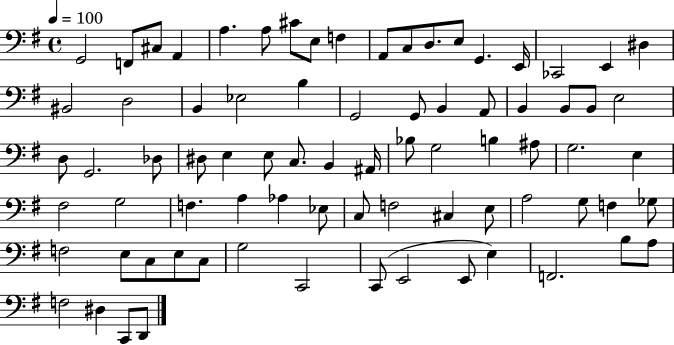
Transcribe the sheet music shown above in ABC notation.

X:1
T:
M:C
L:1/8
Q:1/4=100
K:G clef=bass
G,,4 =F,, ^C, A,,2 | A,3 A, ^C E, =F,2 | A,, C, D,3/2 E, G,,3 E,,/2 | _C,,4 E,,2 ^D,2 |
^B,,4 D,4 | B,,2 _E,4 B,2 | G,,4 G,, B,,2 A,, | B,,2 B,, B,, E,4 |
D, G,,6 _D, | ^D, E,2 E, C,3/2 B,,2 ^A,,/2 | _B, G,4 =B,2 ^A, | G,6 E,2 |
F,4 G,4 | =F,3 A,2 _A,2 _E, | C, =F,4 ^C,2 E, | A,4 G, =F,2 _G, |
=F,4 E, C, E, C, | G,4 C,,4 | (C,, E,,4 E,, E,2) | =F,,6 B, A, |
=F,4 ^D,2 C,, =D,, |]